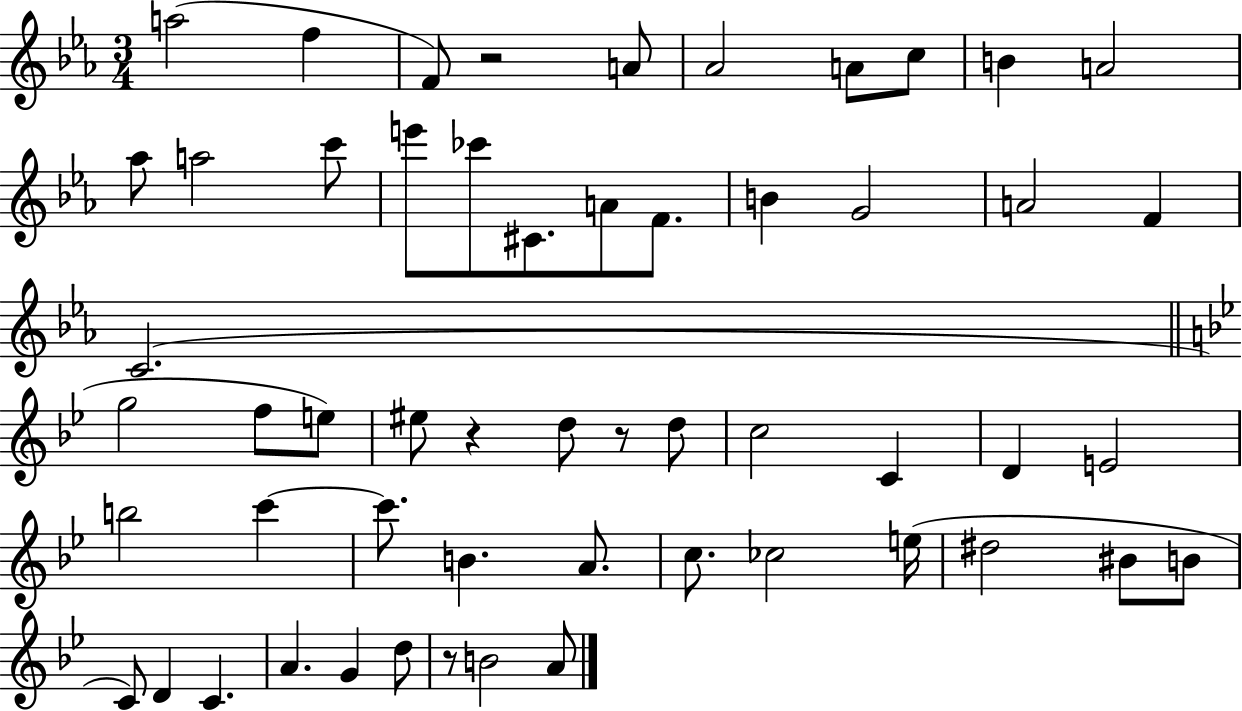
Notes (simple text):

A5/h F5/q F4/e R/h A4/e Ab4/h A4/e C5/e B4/q A4/h Ab5/e A5/h C6/e E6/e Cb6/e C#4/e. A4/e F4/e. B4/q G4/h A4/h F4/q C4/h. G5/h F5/e E5/e E#5/e R/q D5/e R/e D5/e C5/h C4/q D4/q E4/h B5/h C6/q C6/e. B4/q. A4/e. C5/e. Cb5/h E5/s D#5/h B#4/e B4/e C4/e D4/q C4/q. A4/q. G4/q D5/e R/e B4/h A4/e